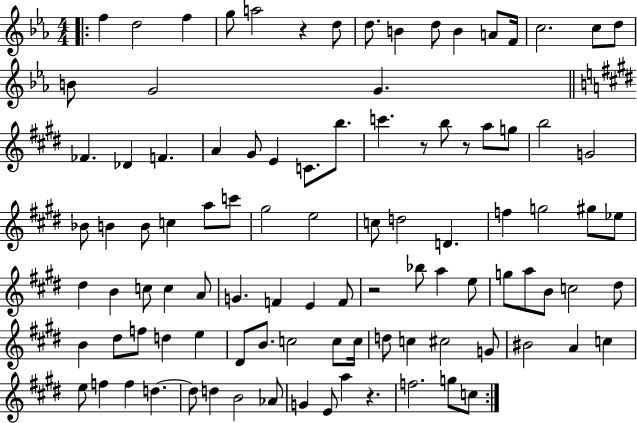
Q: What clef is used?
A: treble